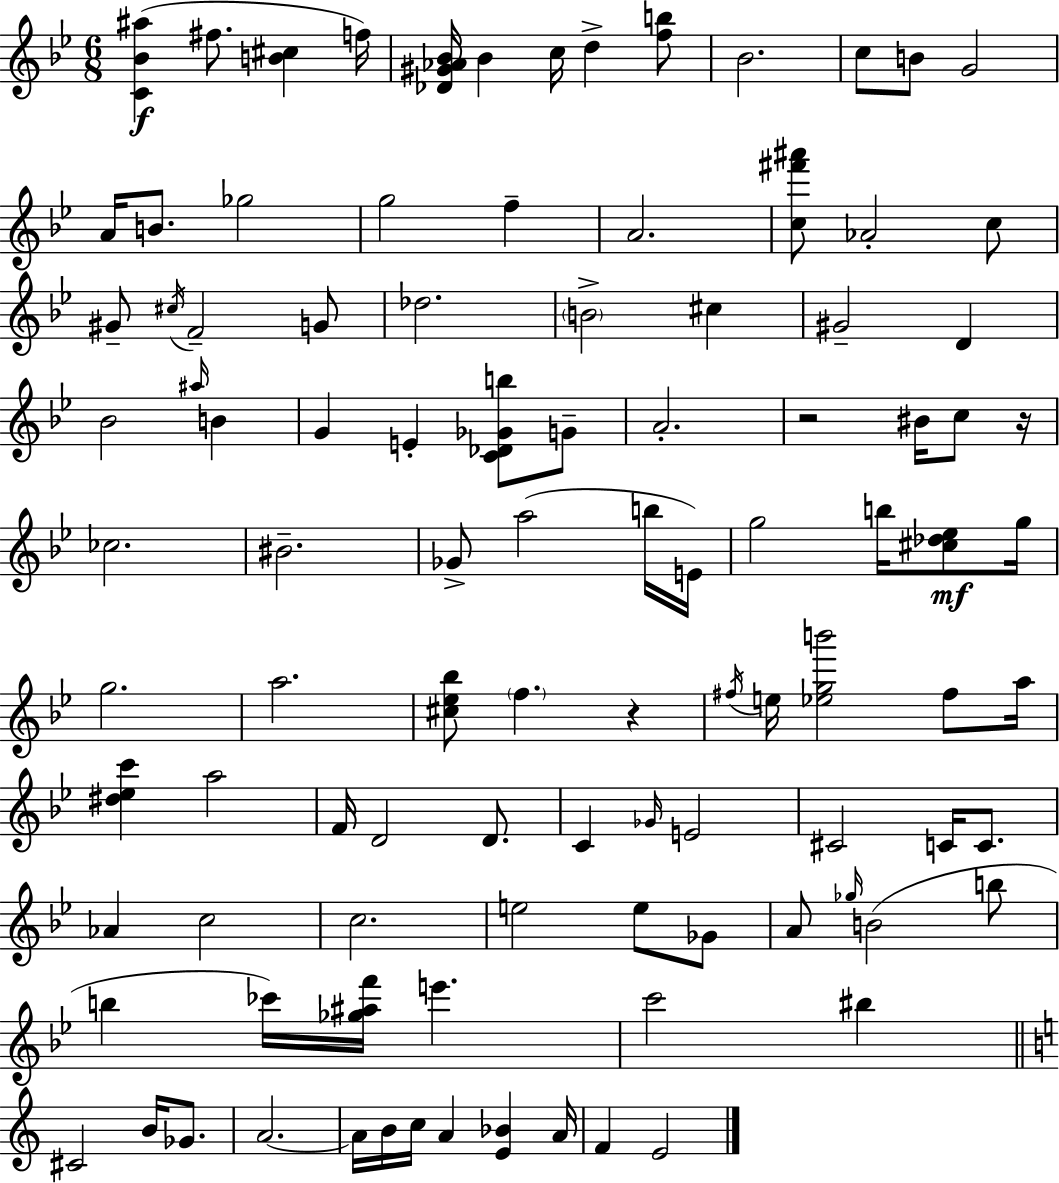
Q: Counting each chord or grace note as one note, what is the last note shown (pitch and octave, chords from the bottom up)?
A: E4